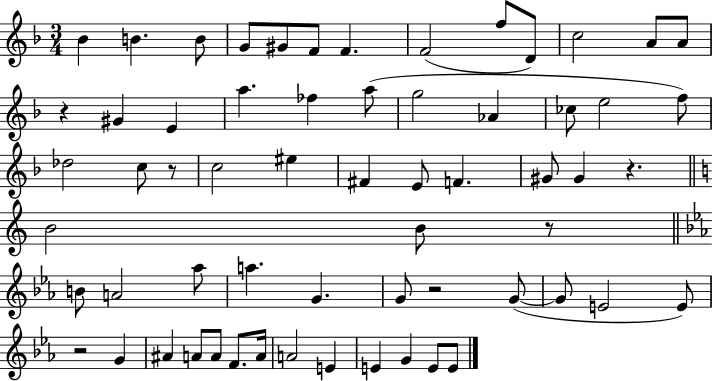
X:1
T:
M:3/4
L:1/8
K:F
B2 =B3 =B | G ^G F F3 | (F4 f D) | c4 A A |
z2 ^G2 E2 | a3 _f2 (a | g4 _A2 | _c e4 f) |
_d4 c z | c4 ^e2 | ^F2 E =F3 | ^G ^G2 z3 ||
K:Am
B4 B z ||
K:Cm
=B =A4 _a | =a3 G3 | G z4 (G- | G =E4 =E) |
z4 G2 | ^A2 =A =A F3/2 =A/2 | =A4 =E2 | =E2 G2 =E =E |]